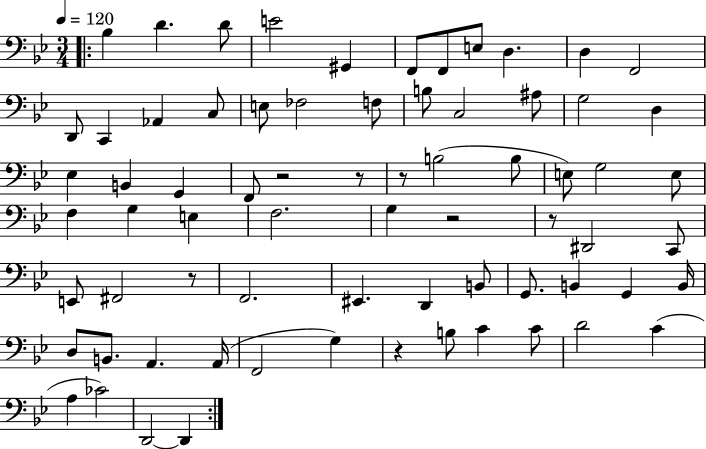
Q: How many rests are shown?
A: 7